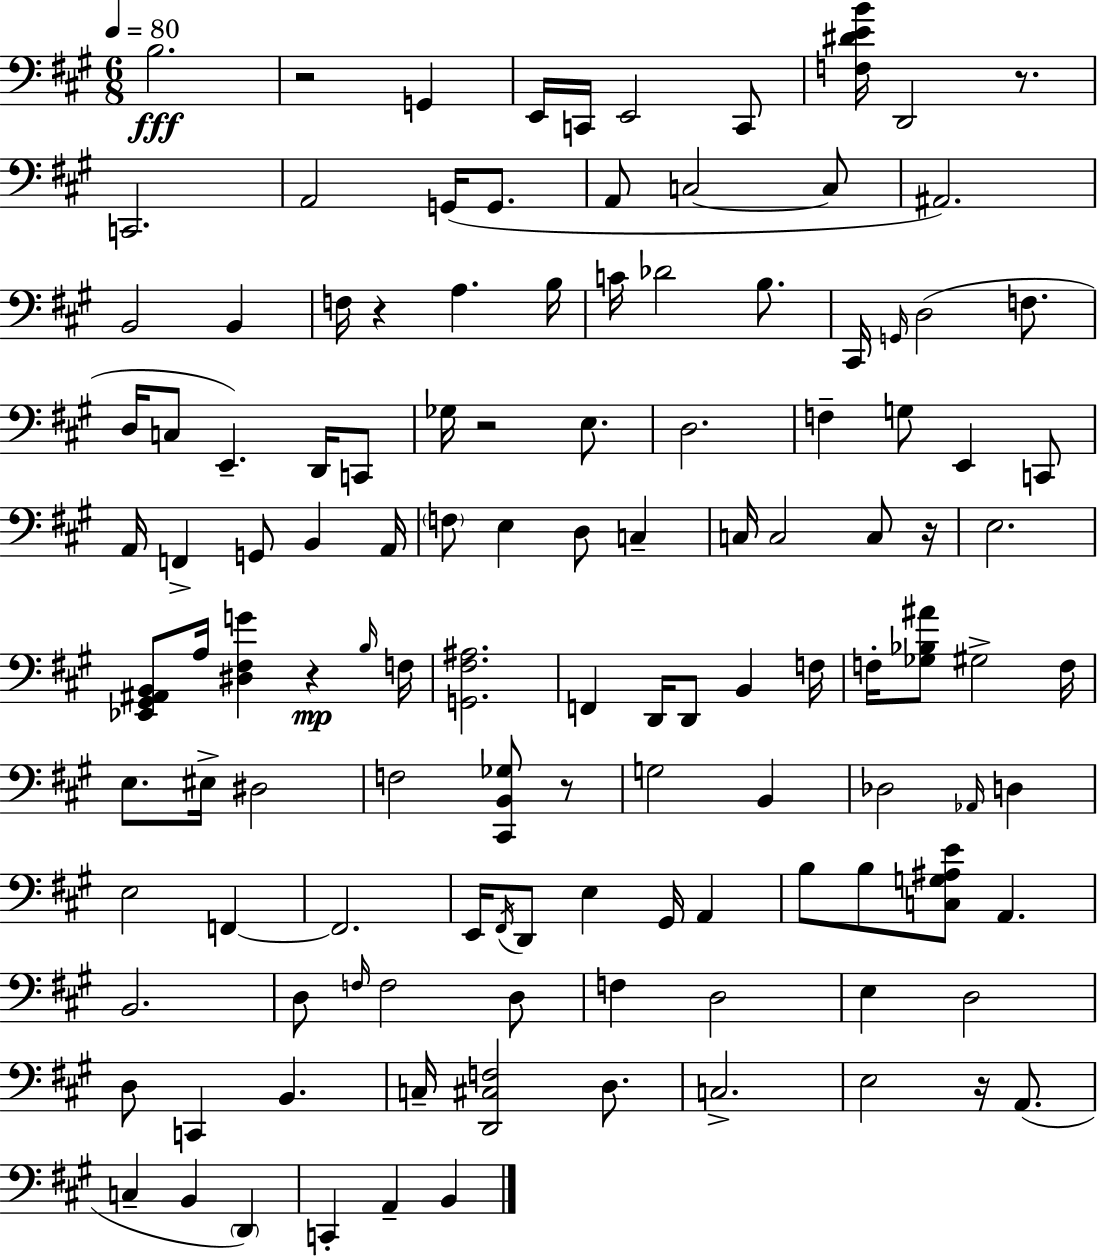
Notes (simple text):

B3/h. R/h G2/q E2/s C2/s E2/h C2/e [F3,D#4,E4,B4]/s D2/h R/e. C2/h. A2/h G2/s G2/e. A2/e C3/h C3/e A#2/h. B2/h B2/q F3/s R/q A3/q. B3/s C4/s Db4/h B3/e. C#2/s {G2/s} D3/h F3/e. D3/s C3/e E2/q. D2/s C2/e Gb3/s R/h E3/e. D3/h. F3/q G3/e E2/q C2/e A2/s F2/q G2/e B2/q A2/s F3/e E3/q D3/e C3/q C3/s C3/h C3/e R/s E3/h. [Eb2,G#2,A#2,B2]/e A3/s [D#3,F#3,G4]/q R/q {B3/s} F3/s [G2,F#3,A#3]/h. F2/q D2/s D2/e B2/q F3/s F3/s [Gb3,Bb3,A#4]/e G#3/h F3/s E3/e. E#3/s D#3/h F3/h [C#2,B2,Gb3]/e R/e G3/h B2/q Db3/h {Ab2/s} D3/q E3/h F2/q F2/h. E2/s {F#2/s} D2/e E3/q G#2/s A2/q B3/e B3/e [C3,G3,A#3,E4]/e A2/q. B2/h. D3/e {F3/s} F3/h D3/e F3/q D3/h E3/q D3/h D3/e C2/q B2/q. C3/s [D2,C#3,F3]/h D3/e. C3/h. E3/h R/s A2/e. C3/q B2/q D2/q C2/q A2/q B2/q